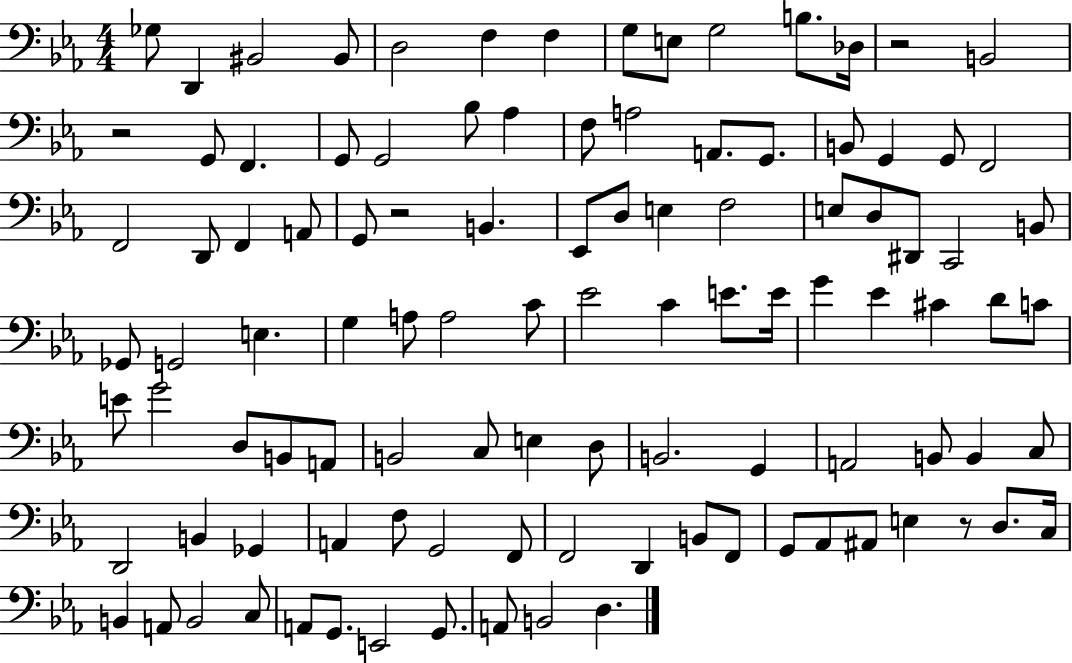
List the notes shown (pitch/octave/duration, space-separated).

Gb3/e D2/q B#2/h B#2/e D3/h F3/q F3/q G3/e E3/e G3/h B3/e. Db3/s R/h B2/h R/h G2/e F2/q. G2/e G2/h Bb3/e Ab3/q F3/e A3/h A2/e. G2/e. B2/e G2/q G2/e F2/h F2/h D2/e F2/q A2/e G2/e R/h B2/q. Eb2/e D3/e E3/q F3/h E3/e D3/e D#2/e C2/h B2/e Gb2/e G2/h E3/q. G3/q A3/e A3/h C4/e Eb4/h C4/q E4/e. E4/s G4/q Eb4/q C#4/q D4/e C4/e E4/e G4/h D3/e B2/e A2/e B2/h C3/e E3/q D3/e B2/h. G2/q A2/h B2/e B2/q C3/e D2/h B2/q Gb2/q A2/q F3/e G2/h F2/e F2/h D2/q B2/e F2/e G2/e Ab2/e A#2/e E3/q R/e D3/e. C3/s B2/q A2/e B2/h C3/e A2/e G2/e. E2/h G2/e. A2/e B2/h D3/q.